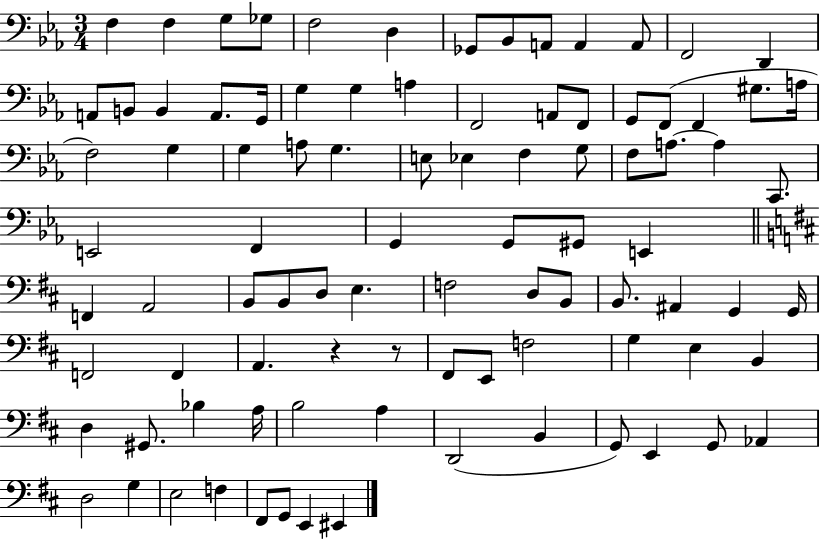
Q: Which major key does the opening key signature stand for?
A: Eb major